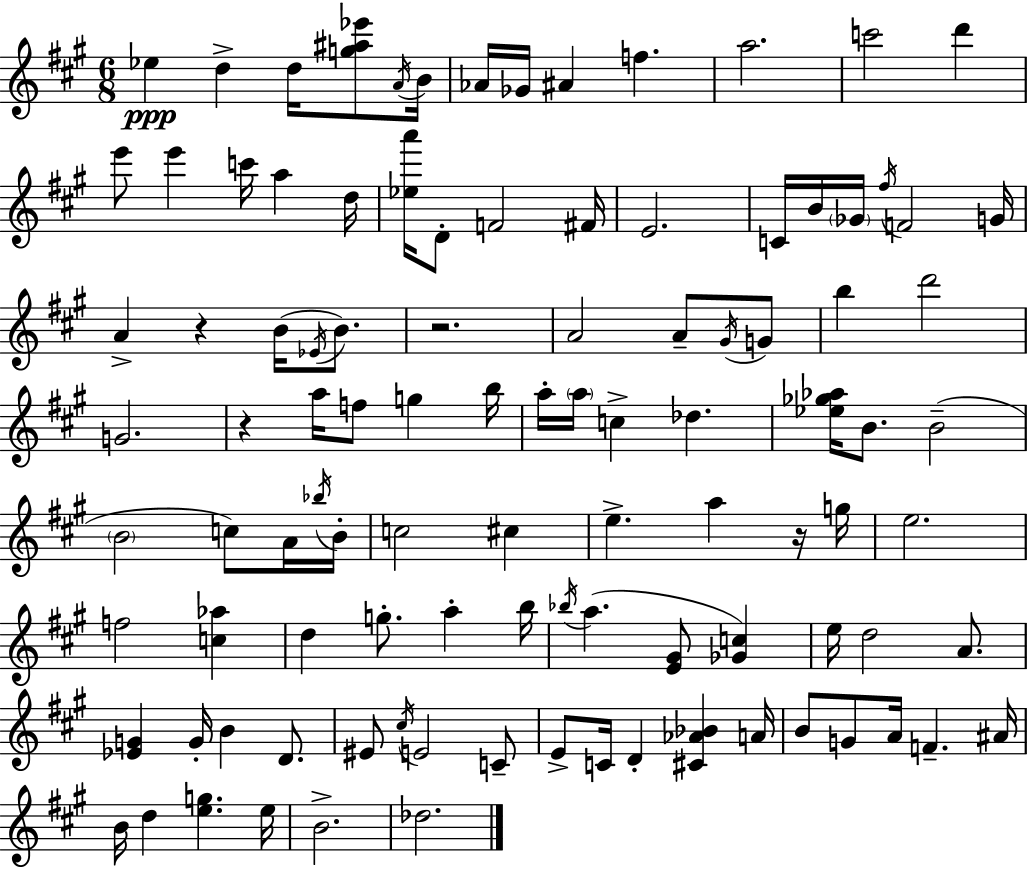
Eb5/q D5/q D5/s [G5,A#5,Eb6]/e {A4/s} B4/s Ab4/s Gb4/s A#4/q F5/q. A5/h. C6/h D6/q E6/e E6/q C6/s A5/q D5/s [Eb5,A6]/s D4/e F4/h F#4/s E4/h. C4/s B4/s Gb4/s {F#5/s} F4/h G4/s A4/q R/q B4/s {Eb4/s} B4/e. R/h. A4/h A4/e {G#4/s} G4/e B5/q D6/h G4/h. R/q A5/s F5/e G5/q B5/s A5/s A5/s C5/q Db5/q. [Eb5,Gb5,Ab5]/s B4/e. B4/h B4/h C5/e A4/s {Bb5/s} B4/s C5/h C#5/q E5/q. A5/q R/s G5/s E5/h. F5/h [C5,Ab5]/q D5/q G5/e. A5/q B5/s {Bb5/s} A5/q. [E4,G#4]/e [Gb4,C5]/q E5/s D5/h A4/e. [Eb4,G4]/q G4/s B4/q D4/e. E#4/e {C#5/s} E4/h C4/e E4/e C4/s D4/q [C#4,Ab4,Bb4]/q A4/s B4/e G4/e A4/s F4/q. A#4/s B4/s D5/q [E5,G5]/q. E5/s B4/h. Db5/h.